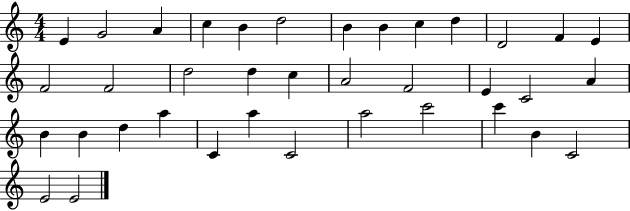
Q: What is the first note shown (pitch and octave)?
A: E4